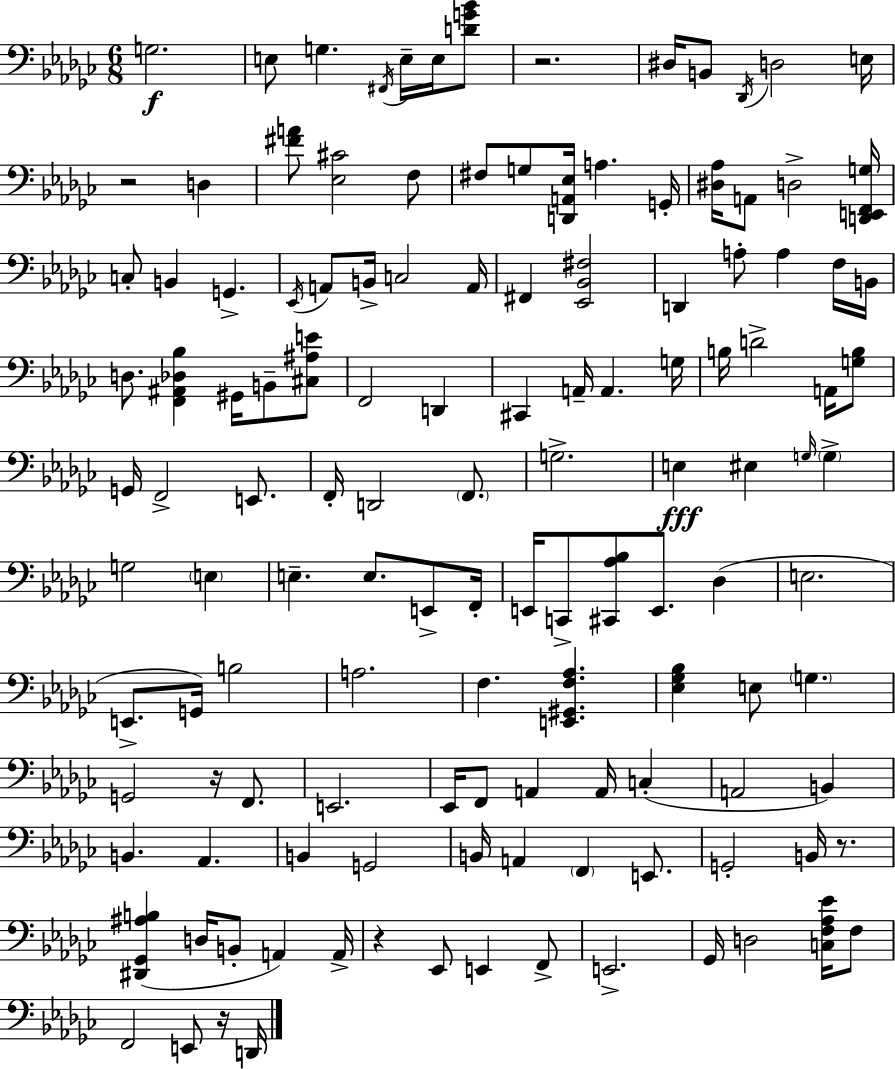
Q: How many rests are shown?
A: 6